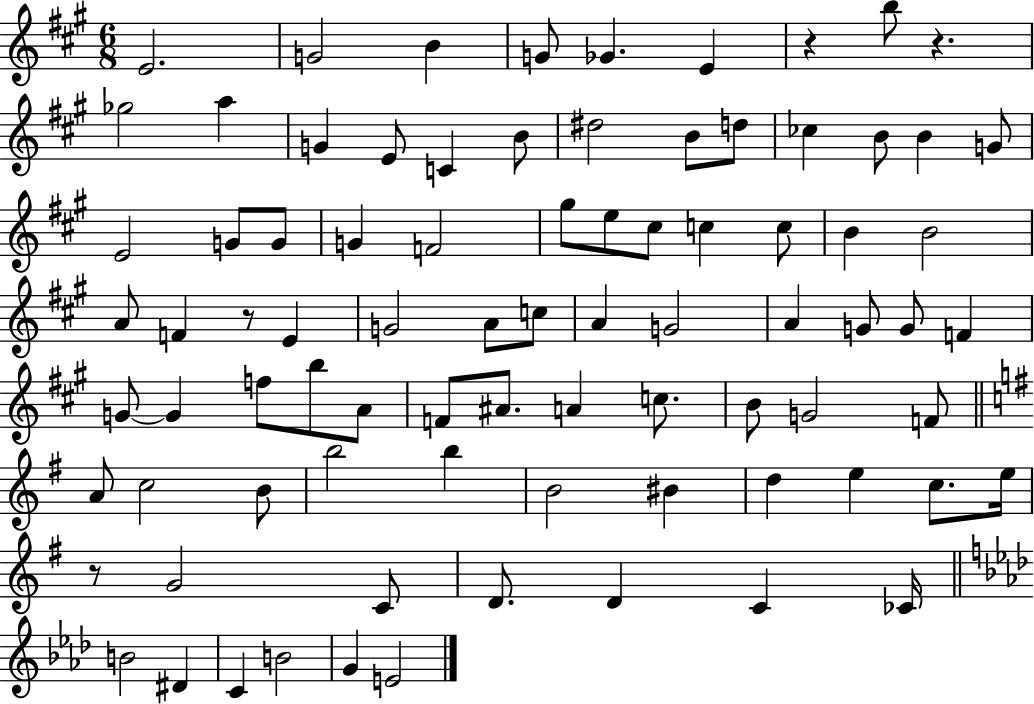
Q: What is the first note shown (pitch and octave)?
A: E4